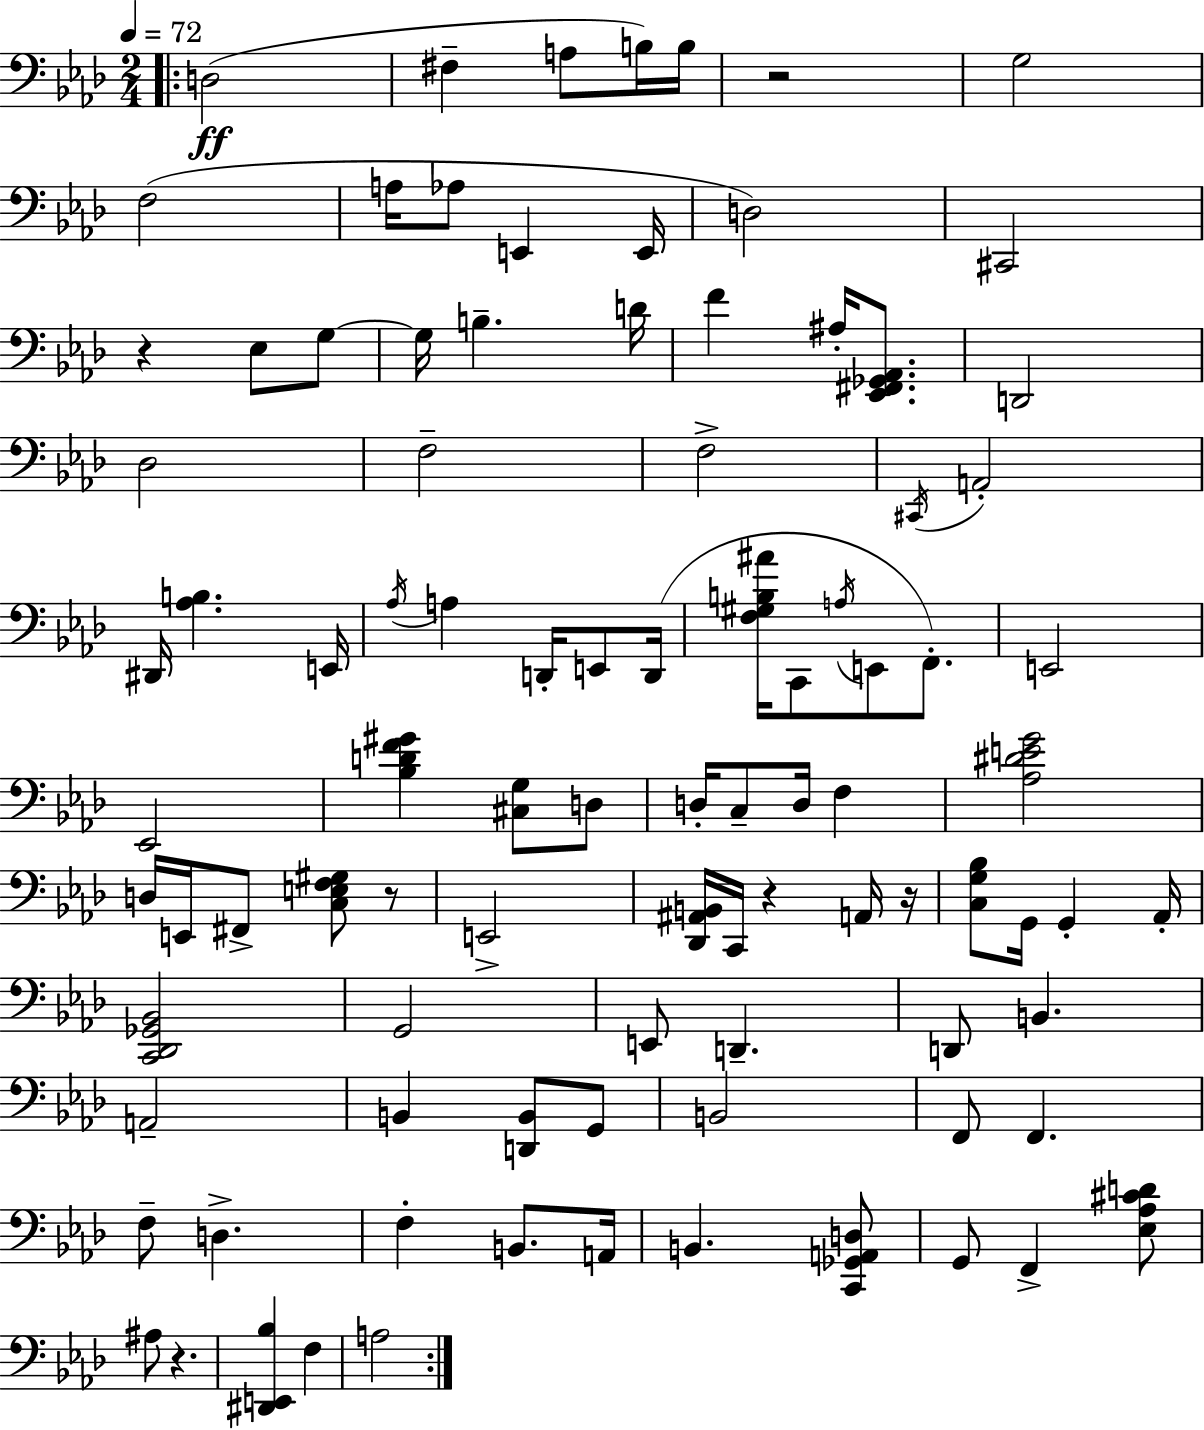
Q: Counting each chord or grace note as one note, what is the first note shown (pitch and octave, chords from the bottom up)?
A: D3